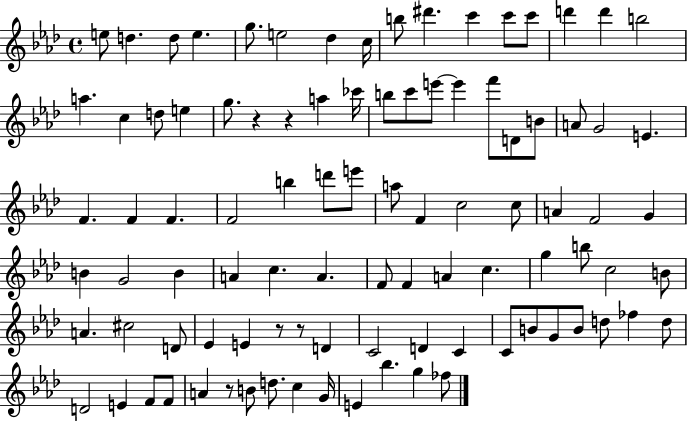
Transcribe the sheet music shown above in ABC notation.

X:1
T:
M:C
L:1/8
K:Ab
=e =d3 =d =e3 | g3/2 =e4 d2 c/2 | =b ^d'3 c'2 c' c' | =d'2 =d'2 =b4 |
=a3 c2 =d =e2 | g3/2 z2 z2 =a2 _c'/2 | =b c' =e'- =e'2 f' =D =B | =A G4 =E3 |
F3 F2 F3 | F4 =b2 =d' =e' | =a F2 c4 c | =A2 F4 G2 |
=B2 G4 =B2 | =A2 c3 =A3 | F F2 =A2 c3 | g2 =b c4 =B |
=A3 ^c4 =D | E2 =E2 z z =D2 | C4 =D2 C2 | C =B G =B =d _f2 =d |
=D4 =E2 F F | =A2 z =B =d3/2 c2 G/2 | =E2 b3 g2 _f |]